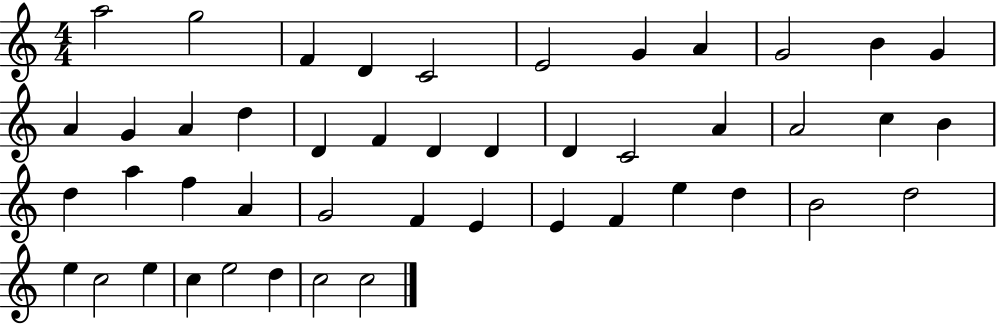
A5/h G5/h F4/q D4/q C4/h E4/h G4/q A4/q G4/h B4/q G4/q A4/q G4/q A4/q D5/q D4/q F4/q D4/q D4/q D4/q C4/h A4/q A4/h C5/q B4/q D5/q A5/q F5/q A4/q G4/h F4/q E4/q E4/q F4/q E5/q D5/q B4/h D5/h E5/q C5/h E5/q C5/q E5/h D5/q C5/h C5/h